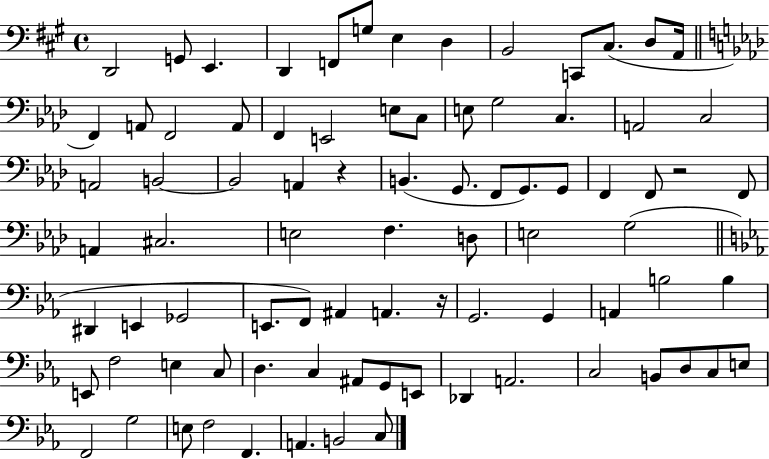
X:1
T:
M:C
L:1/8
K:A clef=bass
D,,4 =G,, E,,3 | D,,2 =F,, =G, E,2 D,2 | B,,4 =C,, (^C,3/2 D, A,,/2 ||
K:Ab clef=bass
F,,2) =A,, F,,4 =A,, | F,,2 =E,,4 =E, C, | =E, G,4 C,3 | =A,,4 C,4 |
=A,,4 =B,,4- | =B,,4 =A,,2 z2 | (=B,,3 G,,3/2 F,, G,,3/2) G,, | F,,2 F,, z4 F,, |
=A,,2 ^C,6 | =E,4 F,3 =D, | =E,4 (G,4 ||
K:Cm clef=bass
^D,,2 =E,,2 _G,,4 | =E,,3/2 F,,) ^A,,2 =A,,3 z/2 | G,,6 G,,2 | =A,,2 =B,4 =B,2 |
=E,, F,4 =E,2 C, | D,3 C,2 ^A,, G,, =E,, | _D,,2 =A,,6 | C,4 =B,, D, C, =E, |
F,,4 G,4 | =E, F,4 F,,3 | =A,,3 =B,,4 C, |]